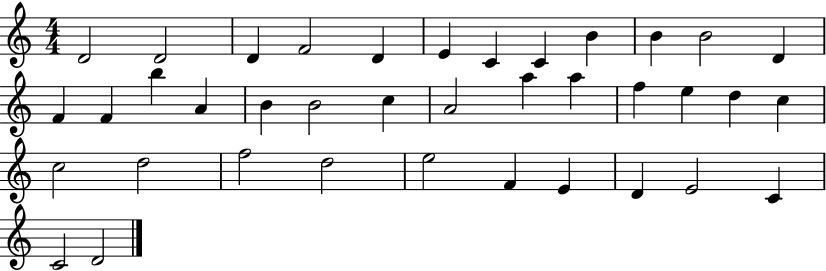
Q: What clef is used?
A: treble